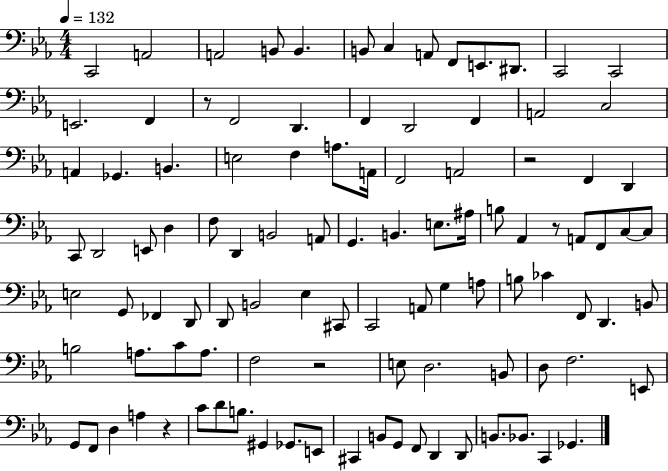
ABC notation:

X:1
T:
M:4/4
L:1/8
Q:1/4=132
K:Eb clef=bass
C,,4 =A,,4 | =A,,4 =B,, =B,,3 | =B,, C,2 =A,, F,, =E,,3/2 ^D,,3/2 | C,,4 C,,4 |
=E,,6 F,,2 | z F,,4 D,,3 | F,,2 D,,4 F,,2 | =A,,4 C,4 |
=A,,2 _G,,3 =B,,3 | =E,4 F,2 =A,3/2 =A,,/2 | F,,4 =A,,4 | z4 F,,2 D,,2 |
C,, D,,4 =E,, D,2 | F, D,,2 =B,,4 =A,, | G,,3 =B,,3 =E,3/2 ^A,/2 | =B, A,,2 z =A,, F,, C,- C, |
=E,4 G,, _F,,2 D,, | D,, =B,,4 E,2 ^C,, | C,,4 =A,, G,2 =A, | =B, _C2 F,, D,,3 =B,, |
=B,4 =A,3/2 C =A,3/2 | F,4 z4 | =E, D,6 =B,, | D, F,6 =E,, |
G,, F,, D,2 =A,2 z2 | C D =B,3/2 ^G,,2 _G,,3/2 =E,, | ^C,,2 =B,, G,, F,, D,,2 D,, | =B,,3/2 _B,,3/2 C,,2 _G,,3 |]